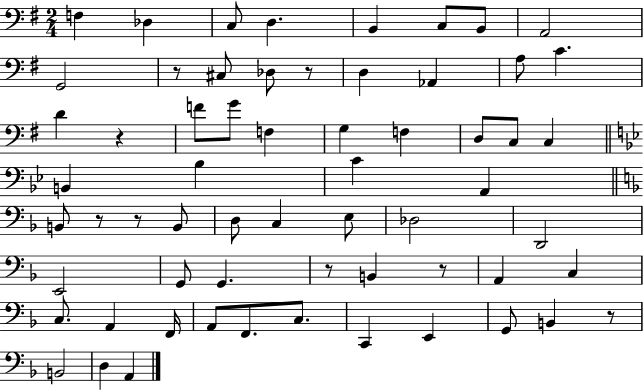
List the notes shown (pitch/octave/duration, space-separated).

F3/q Db3/q C3/e D3/q. B2/q C3/e B2/e A2/h G2/h R/e C#3/e Db3/e R/e D3/q Ab2/q A3/e C4/q. D4/q R/q F4/e G4/e F3/q G3/q F3/q D3/e C3/e C3/q B2/q Bb3/q C4/q A2/q B2/e R/e R/e B2/e D3/e C3/q E3/e Db3/h D2/h E2/h G2/e G2/q. R/e B2/q R/e A2/q C3/q C3/e. A2/q F2/s A2/e F2/e. C3/e. C2/q E2/q G2/e B2/q R/e B2/h D3/q A2/q